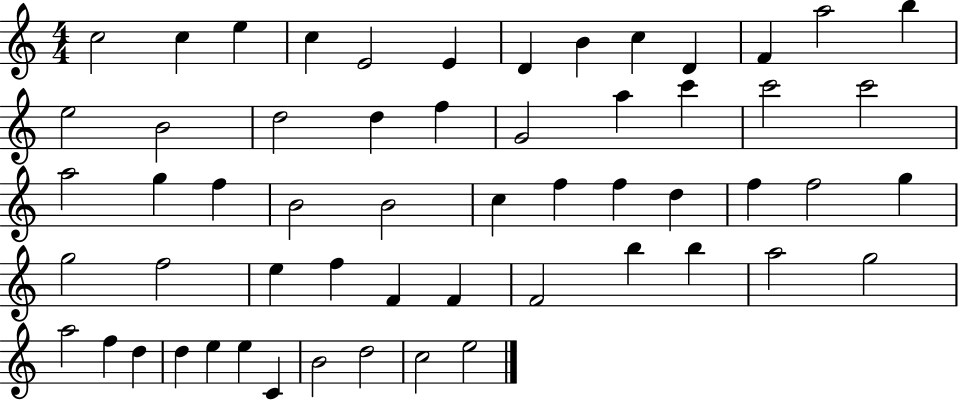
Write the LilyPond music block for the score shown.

{
  \clef treble
  \numericTimeSignature
  \time 4/4
  \key c \major
  c''2 c''4 e''4 | c''4 e'2 e'4 | d'4 b'4 c''4 d'4 | f'4 a''2 b''4 | \break e''2 b'2 | d''2 d''4 f''4 | g'2 a''4 c'''4 | c'''2 c'''2 | \break a''2 g''4 f''4 | b'2 b'2 | c''4 f''4 f''4 d''4 | f''4 f''2 g''4 | \break g''2 f''2 | e''4 f''4 f'4 f'4 | f'2 b''4 b''4 | a''2 g''2 | \break a''2 f''4 d''4 | d''4 e''4 e''4 c'4 | b'2 d''2 | c''2 e''2 | \break \bar "|."
}